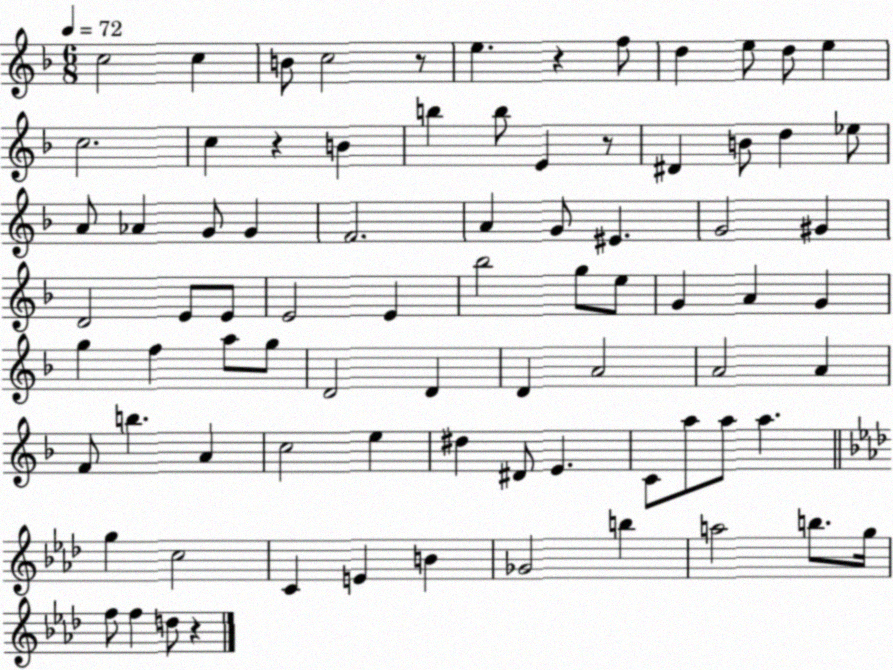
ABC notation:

X:1
T:
M:6/8
L:1/8
Q:1/4=72
K:F
c4 c2 | =B c4 z | e3 z2 f | d2 e d e2 |
c6 | c2 z2 =B2 | =b2 =b E2 z | ^D2 =B =d2 _e |
A _A2 G G2 | F6 | A2 G ^E3 | G4 ^G2 |
D4 E E | E4 E2 | b4 g e | G2 A2 G2 |
g2 f2 a g | D4 D2 | D2 A4 | A4 A2 |
F =b3 A2 | c4 e2 | ^d2 ^D E3 | C a a a3 ||
K:Ab
g2 c4 | C2 =E2 =B2 | _G4 =b2 | =a4 =b3/2 g/2 |
f f2 =d z2 |]